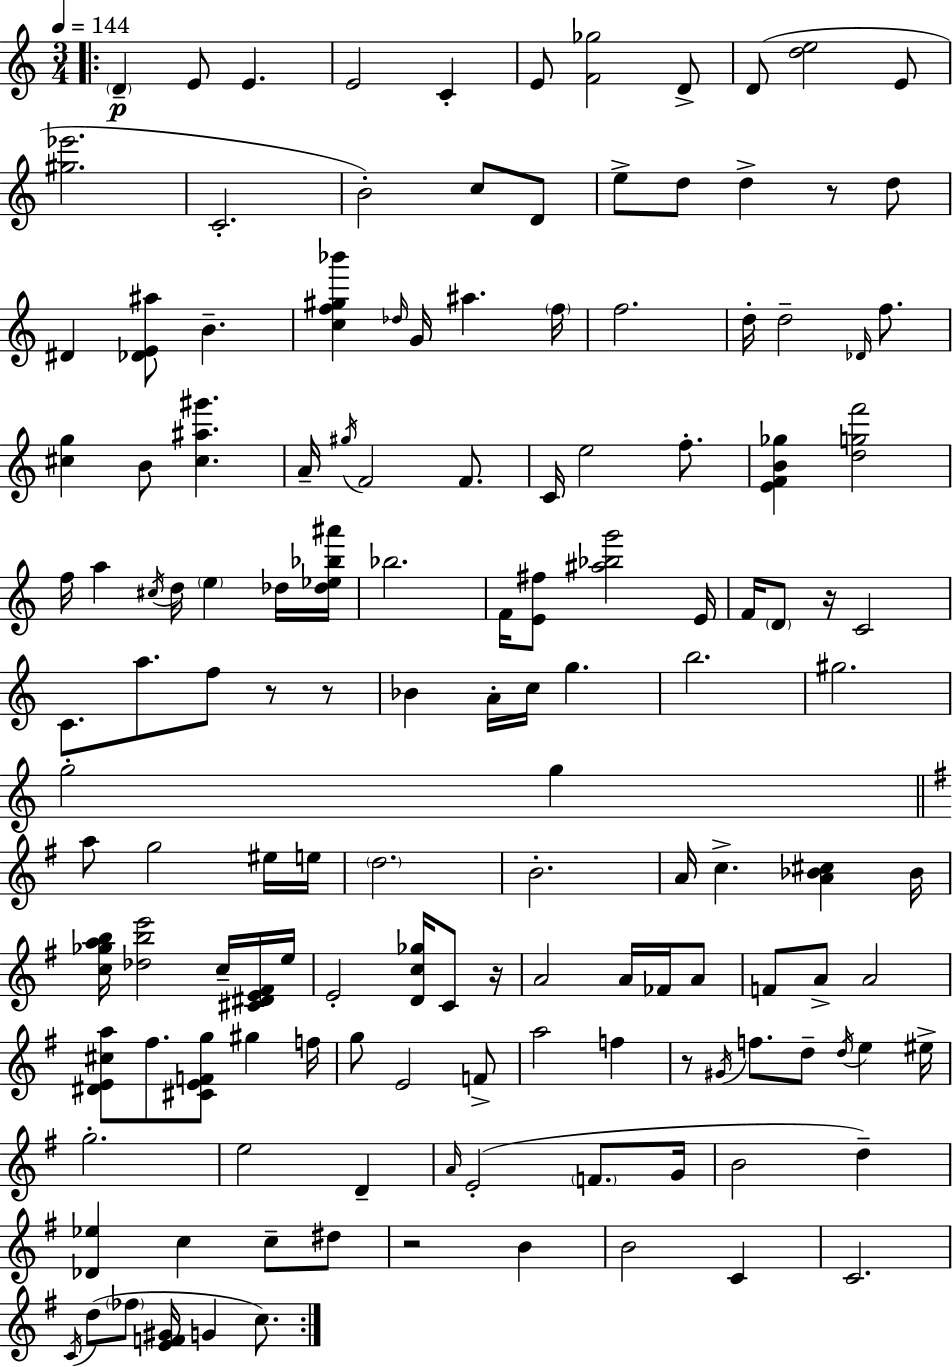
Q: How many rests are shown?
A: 7